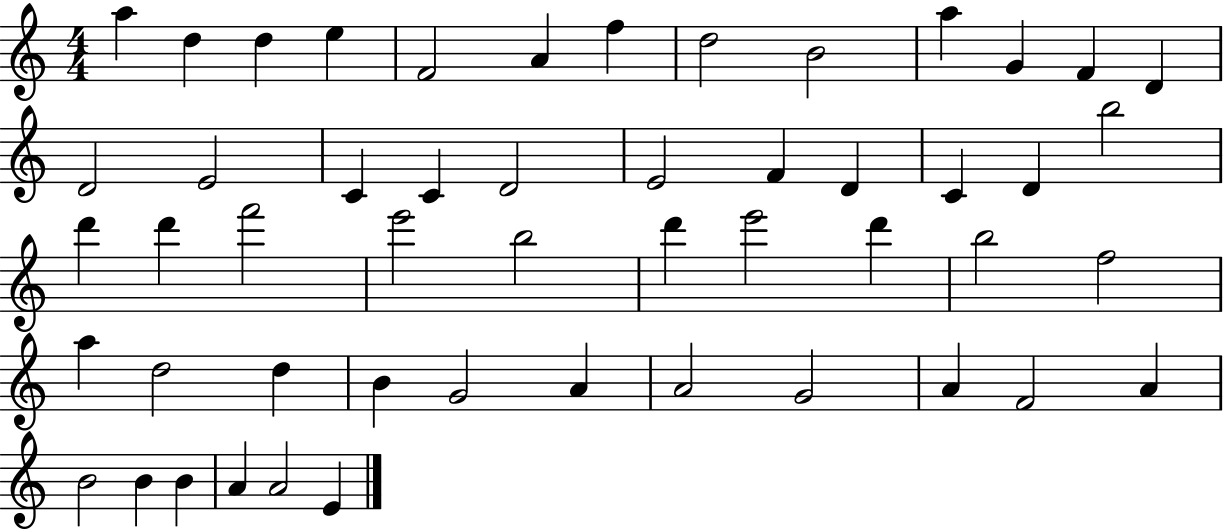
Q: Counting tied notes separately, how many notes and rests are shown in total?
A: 51